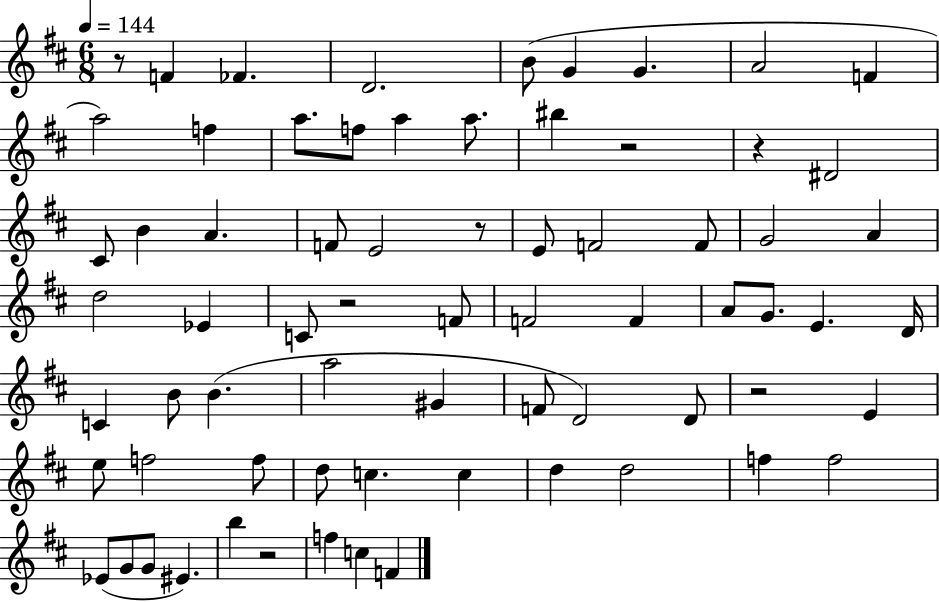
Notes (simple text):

R/e F4/q Fb4/q. D4/h. B4/e G4/q G4/q. A4/h F4/q A5/h F5/q A5/e. F5/e A5/q A5/e. B#5/q R/h R/q D#4/h C#4/e B4/q A4/q. F4/e E4/h R/e E4/e F4/h F4/e G4/h A4/q D5/h Eb4/q C4/e R/h F4/e F4/h F4/q A4/e G4/e. E4/q. D4/s C4/q B4/e B4/q. A5/h G#4/q F4/e D4/h D4/e R/h E4/q E5/e F5/h F5/e D5/e C5/q. C5/q D5/q D5/h F5/q F5/h Eb4/e G4/e G4/e E#4/q. B5/q R/h F5/q C5/q F4/q